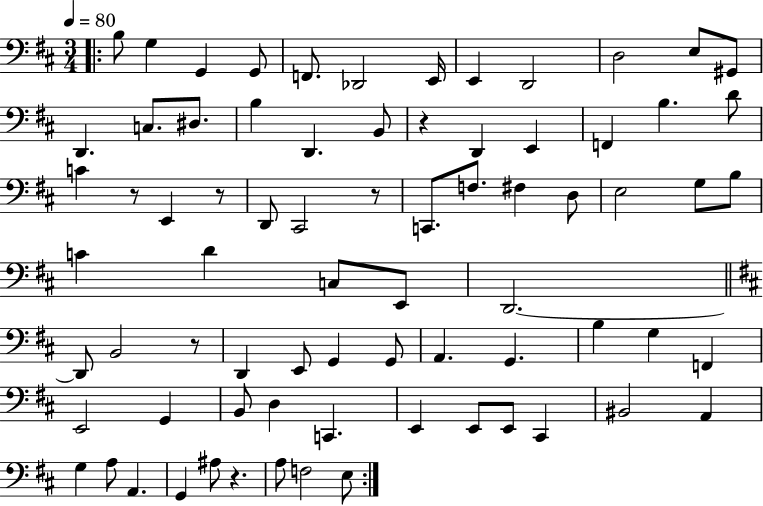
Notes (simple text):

B3/e G3/q G2/q G2/e F2/e. Db2/h E2/s E2/q D2/h D3/h E3/e G#2/e D2/q. C3/e. D#3/e. B3/q D2/q. B2/e R/q D2/q E2/q F2/q B3/q. D4/e C4/q R/e E2/q R/e D2/e C#2/h R/e C2/e. F3/e. F#3/q D3/e E3/h G3/e B3/e C4/q D4/q C3/e E2/e D2/h. D2/e B2/h R/e D2/q E2/e G2/q G2/e A2/q. G2/q. B3/q G3/q F2/q E2/h G2/q B2/e D3/q C2/q. E2/q E2/e E2/e C#2/q B#2/h A2/q G3/q A3/e A2/q. G2/q A#3/e R/q. A3/e F3/h E3/e